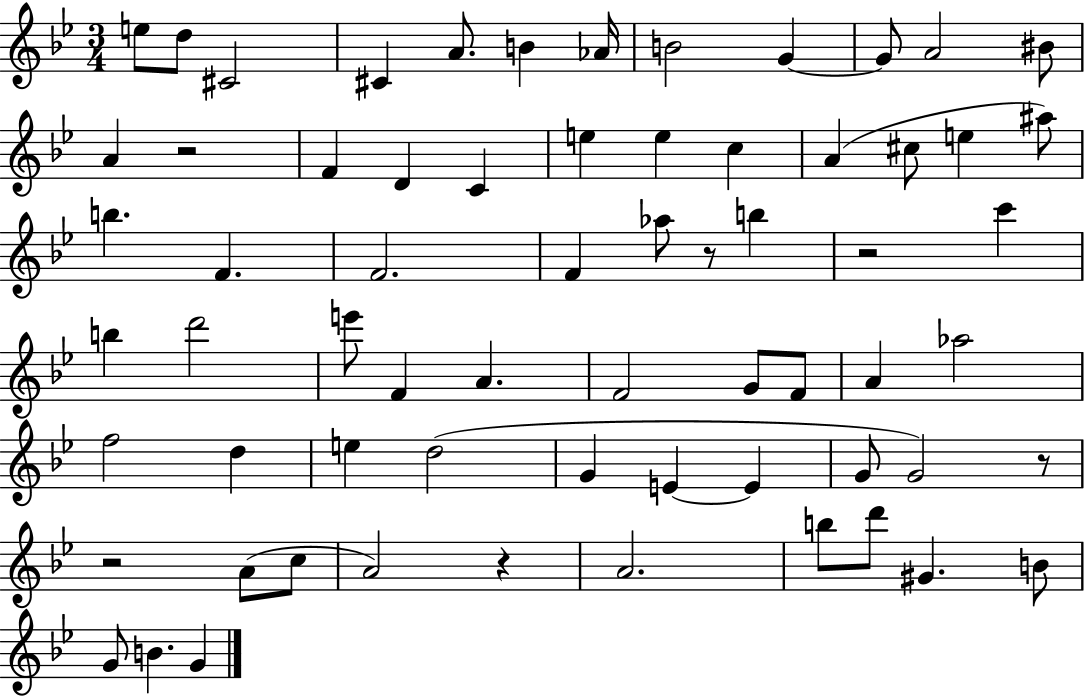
{
  \clef treble
  \numericTimeSignature
  \time 3/4
  \key bes \major
  e''8 d''8 cis'2 | cis'4 a'8. b'4 aes'16 | b'2 g'4~ | g'8 a'2 bis'8 | \break a'4 r2 | f'4 d'4 c'4 | e''4 e''4 c''4 | a'4( cis''8 e''4 ais''8) | \break b''4. f'4. | f'2. | f'4 aes''8 r8 b''4 | r2 c'''4 | \break b''4 d'''2 | e'''8 f'4 a'4. | f'2 g'8 f'8 | a'4 aes''2 | \break f''2 d''4 | e''4 d''2( | g'4 e'4~ e'4 | g'8 g'2) r8 | \break r2 a'8( c''8 | a'2) r4 | a'2. | b''8 d'''8 gis'4. b'8 | \break g'8 b'4. g'4 | \bar "|."
}